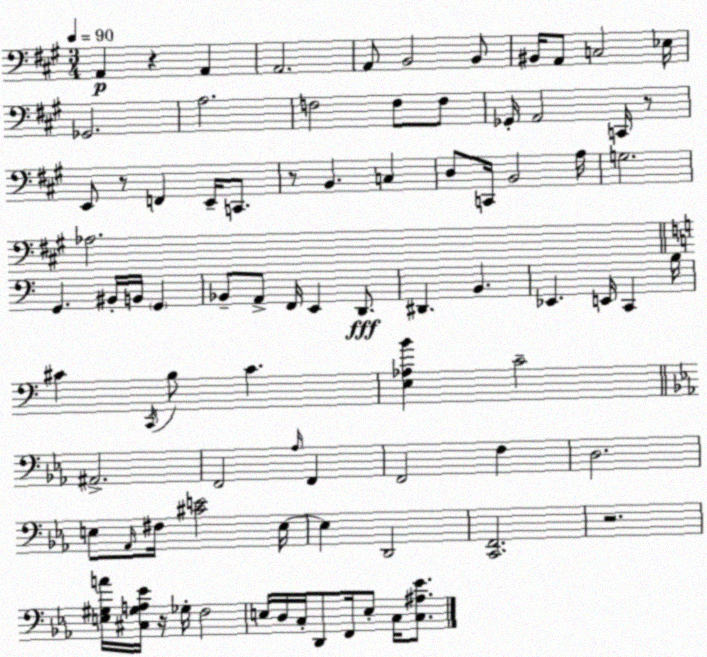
X:1
T:
M:3/4
L:1/8
Q:1/4=90
K:A clef=bass
!p!A,,2 z2 A,,2 | A,,6 | A,, B,,4 B,, | ^B,,/2 A,, =C,4 _E,/2 |
_G,,6 | A,6 | =F,4 =F, =F, | ._G,,/2 A,,4 =C,,/2 z |
E,, z =F,,2 !tenuto!E,,/2 =C,,3/2 | z B,,3 =C,2 | D, =C,,/2 B,,4 A,/2 | =G,6 |
_A,6 ||
K:Am clef=bass
G,,3 .^B,,/2 =B,,/2 G,,2 | !tenuto!_B,, !accent!A,, F,,/2 E,,2 !fff!D,,3/2 | ^D,,3 B,,3 | _E,,3 =E,,/2 C,,2 B,/2 |
^C2 {/=C,,/2} B, ^C3 | [E,_A,B]2 !tenuto!C4 ||
K:Eb clef=bass
!accent!^A,,6 | F,,4 {A,/2} F,,2 | F,,4 F,2 | D,6 |
=E, {A,,/2} ^F,/2 [^C=E]4 =E,/2- | =E,2 D,,4 | [C,,F,,]6 | z6 |
[=E,^G,=A]/2 [^C,^G,=A,_E]/2 z/2 ._G,/2 F,4 | =E,/2 D,/2 .C,/2 D,, F,,/2 .=E, C,/2 [C,^A,_E]3/2 |]